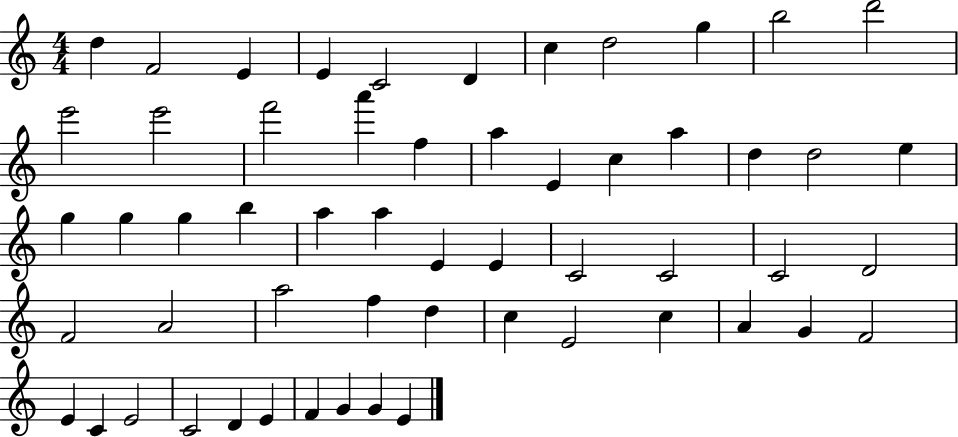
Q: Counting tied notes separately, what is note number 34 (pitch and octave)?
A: C4